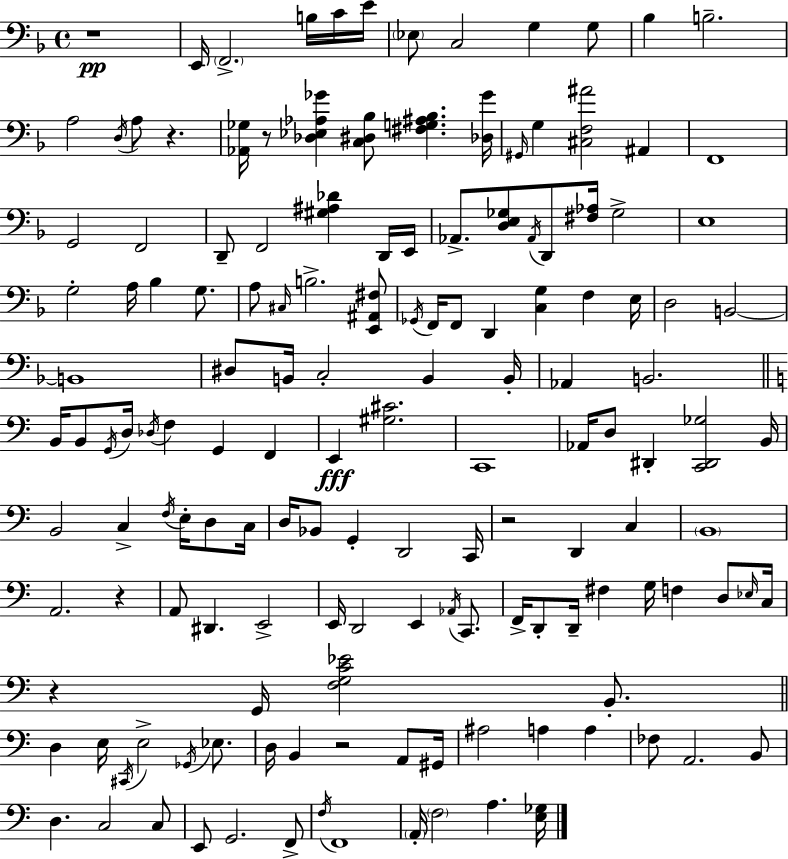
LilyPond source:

{
  \clef bass
  \time 4/4
  \defaultTimeSignature
  \key d \minor
  r1\pp | e,16 \parenthesize f,2.-> b16 c'16 e'16 | \parenthesize ees8 c2 g4 g8 | bes4 b2.-- | \break a2 \acciaccatura { d16 } a8 r4. | <aes, ges>16 r8 <des ees aes ges'>4 <c dis bes>8 <fis g ais bes>4. <des ges'>16 | \grace { gis,16 } g4 <cis f ais'>2 ais,4 | f,1 | \break g,2 f,2 | d,8-- f,2 <gis ais des'>4 d,16 e,16 | aes,8.-> <d e ges>8 \acciaccatura { aes,16 } d,8 <fis aes>16 ges2-> | e1 | \break g2-. a16 bes4 g8. | a8 \grace { cis16 } b2.-> <e, ais, fis>8 | \acciaccatura { ges,16 } f,16 f,8 d,4 <c g>4 f4 e16 | d2 b,2~ | \break b,1 | dis8 b,16 c2-. b,4 b,16-. | aes,4 b,2. | \bar "||" \break \key a \minor b,16 b,8 \acciaccatura { g,16 } d16 \acciaccatura { des16 } f4 g,4 f,4 | e,4\fff <gis cis'>2. | c,1 | aes,16 d8 dis,4-. <c, dis, ges>2 b,16 | \break b,2 c4-> \acciaccatura { f16 } e16-. d8 c16 | d16 bes,8 g,4-. d,2 c,16 | r2 d,4 c4 | \parenthesize b,1 | \break a,2. r4 | a,8 dis,4. e,2-> | e,16 d,2 e,4 \acciaccatura { aes,16 } c,8. | f,16-> d,8-. d,16-- fis4 g16 f4 d8 \grace { ees16 } c16 | \break r4 g,16 <f g c' ees'>2 b,8.-. | \bar "||" \break \key c \major d4 e16 \acciaccatura { cis,16 } e2-> \acciaccatura { ges,16 } ees8. | d16 b,4 r2 a,8 gis,16 | ais2 a4 a4 | fes8 a,2. b,8 | \break d4. c2 c8 | e,8 g,2. f,8-> | \acciaccatura { f16 } f,1 | \parenthesize a,16-. \parenthesize f2 a4. <e ges>16 | \break \bar "|."
}